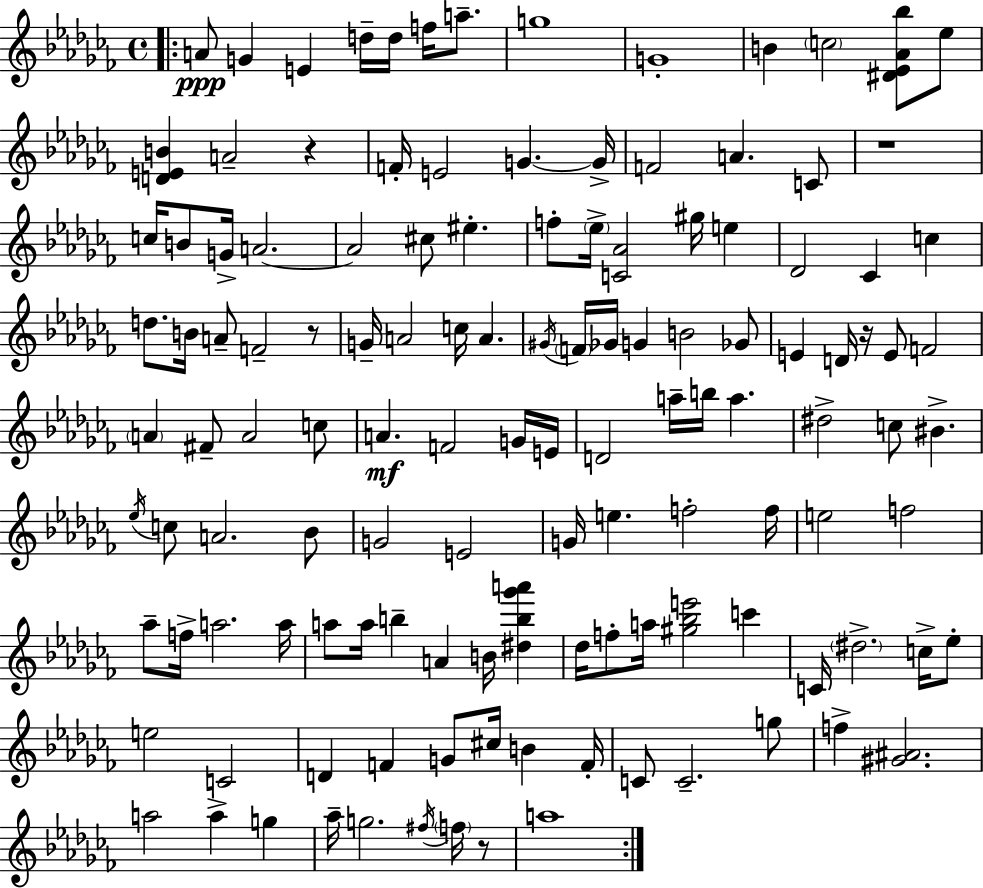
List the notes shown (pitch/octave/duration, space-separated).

A4/e G4/q E4/q D5/s D5/s F5/s A5/e. G5/w G4/w B4/q C5/h [D#4,Eb4,Ab4,Bb5]/e Eb5/e [D4,E4,B4]/q A4/h R/q F4/s E4/h G4/q. G4/s F4/h A4/q. C4/e R/w C5/s B4/e G4/s A4/h. A4/h C#5/e E#5/q. F5/e Eb5/s [C4,Ab4]/h G#5/s E5/q Db4/h Cb4/q C5/q D5/e. B4/s A4/e F4/h R/e G4/s A4/h C5/s A4/q. {G#4/s} F4/s Gb4/s G4/q B4/h Gb4/e E4/q D4/s R/s E4/e F4/h A4/q F#4/e A4/h C5/e A4/q. F4/h G4/s E4/s D4/h A5/s B5/s A5/q. D#5/h C5/e B#4/q. {Eb5/s} C5/e A4/h. Bb4/e G4/h E4/h G4/s E5/q. F5/h F5/s E5/h F5/h Ab5/e F5/s A5/h. A5/s A5/e A5/s B5/q A4/q B4/s [D#5,B5,Gb6,A6]/q Db5/s F5/e A5/s [G#5,Bb5,E6]/h C6/q C4/s D#5/h. C5/s Eb5/e E5/h C4/h D4/q F4/q G4/e C#5/s B4/q F4/s C4/e C4/h. G5/e F5/q [G#4,A#4]/h. A5/h A5/q G5/q Ab5/s G5/h. {F#5/s} F5/s R/e A5/w